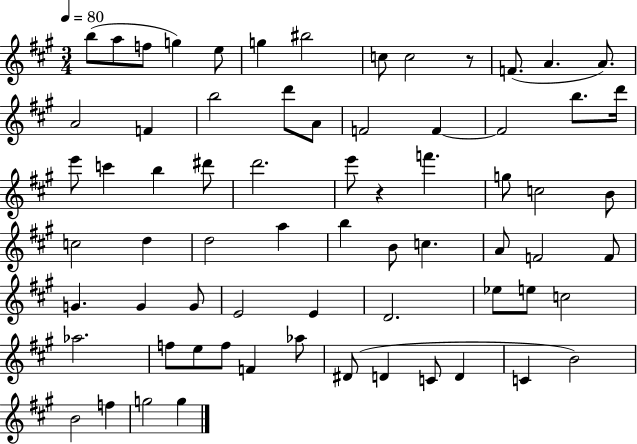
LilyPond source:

{
  \clef treble
  \numericTimeSignature
  \time 3/4
  \key a \major
  \tempo 4 = 80
  b''8( a''8 f''8 g''4) e''8 | g''4 bis''2 | c''8 c''2 r8 | f'8.( a'4. a'8.) | \break a'2 f'4 | b''2 d'''8 a'8 | f'2 f'4~ | f'2 b''8. d'''16 | \break e'''8 c'''4 b''4 dis'''8 | d'''2. | e'''8 r4 f'''4. | g''8 c''2 b'8 | \break c''2 d''4 | d''2 a''4 | b''4 b'8 c''4. | a'8 f'2 f'8 | \break g'4. g'4 g'8 | e'2 e'4 | d'2. | ees''8 e''8 c''2 | \break aes''2. | f''8 e''8 f''8 f'4 aes''8 | dis'8( d'4 c'8 d'4 | c'4 b'2) | \break b'2 f''4 | g''2 g''4 | \bar "|."
}